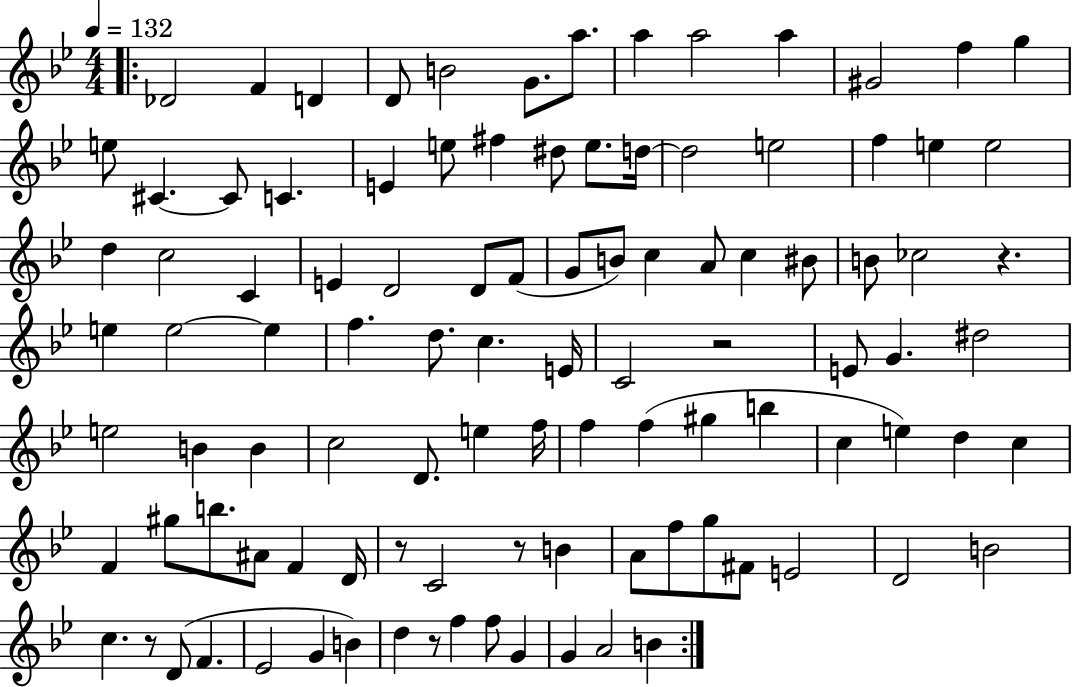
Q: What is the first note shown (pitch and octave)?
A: Db4